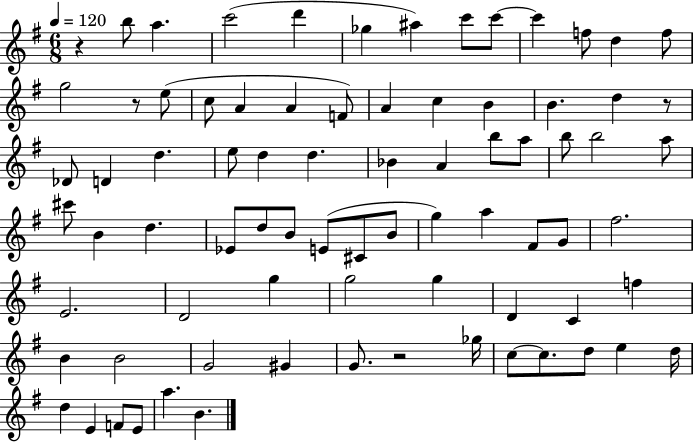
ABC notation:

X:1
T:
M:6/8
L:1/8
Q:1/4=120
K:G
z2 b a3 | (c'4 d'2 | _g2 ^a2) c' c'- | c'2 =f d2 =f |
g4 z (e | c A2 A2 =F) | A2 c2 B2 | B3 d2 z |
_D =D2 =d3 | e d2 d3 | _B2 A2 =b a | b b4 a |
^c' B2 d3 | _E d B (=E ^C B | g2) a2 F G | f6 |
E6 | D4 g2 | g4 g2 | D2 C2 =f2 |
B2 B4 | G4 ^G2 | G3/2 z4 _g/2 | c- c3/2 d e2 d/2 |
d2 E2 =F E | a3 B3 |]